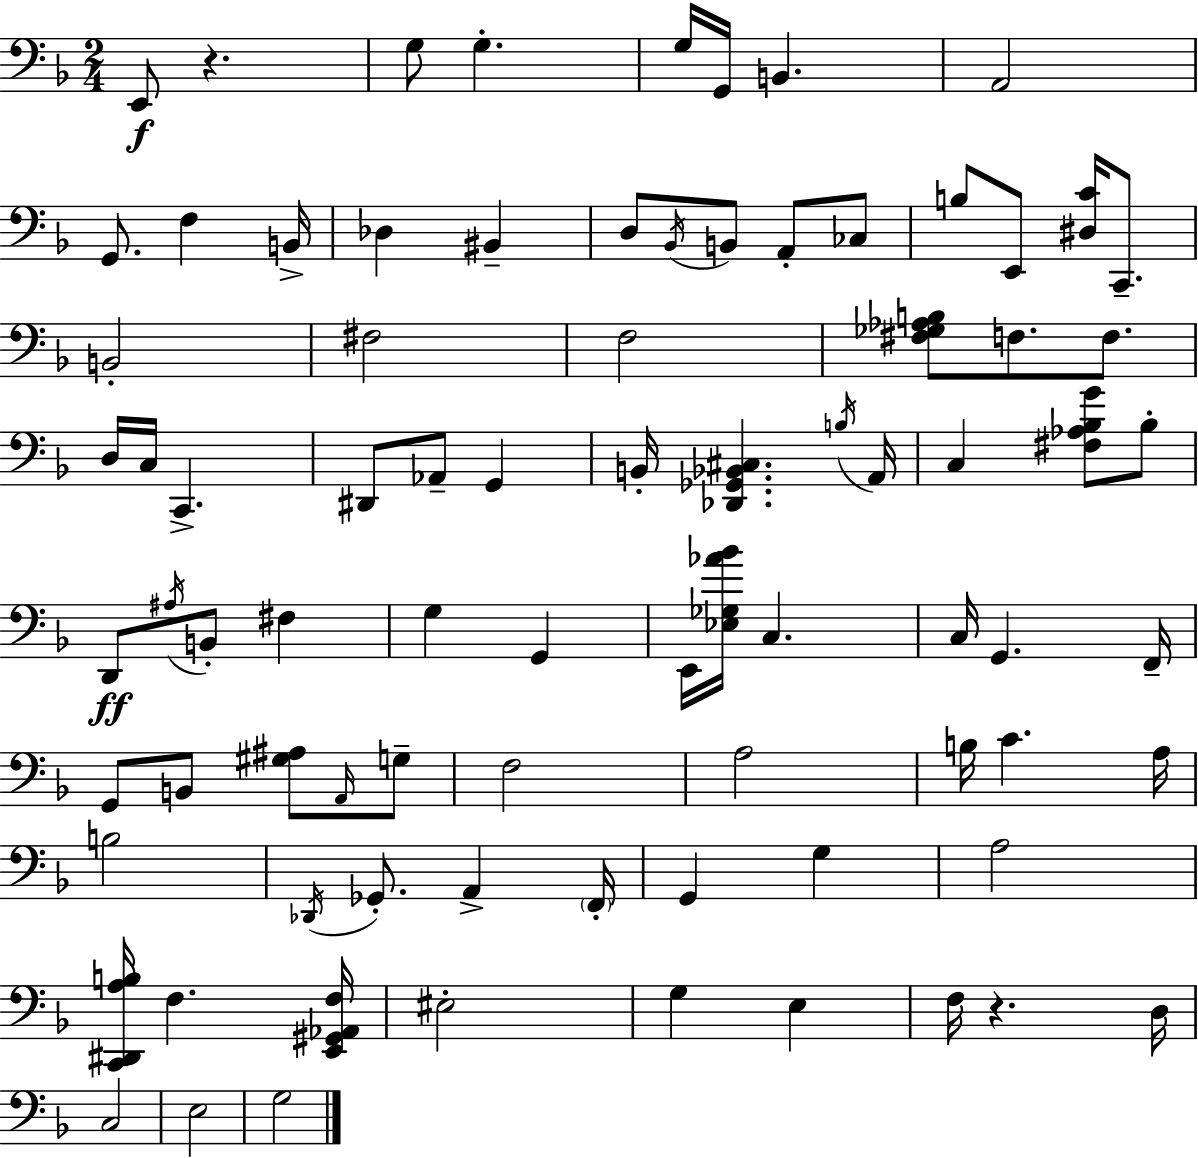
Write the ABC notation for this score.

X:1
T:
M:2/4
L:1/8
K:Dm clef=bass
!f!E,, z3 | G, .G,3 | G,/2 G,,/2 =B,,3 | A,,4 |
G,,3/2 F,2 !accent!=B,,/2 | _D,2 !tenuto!^B,,2 | D, {/B,,/2} =B,, .A,, _C, | =B, E,, [^D,C]/2 !tenuto!C,,3/2 |
.=B,,4 | ^F,4 | F,4 | [^F,_G,_A,=B,] =F,3/2 =F,3/2 |
D,/2 C,/2 !accent!C,,3 | ^D,, !tenuto!_A,, G,,2 | .=B,,/2 [_D,,_G,,_B,,^C,]3 {/=B,/2} A,,/2 | C,2 [^F,_A,B,G] .B, |
!ff!D,, {/^A,/2} .=B,, ^F,2 | G,2 G,,2 | E,,/2 [_E,_G,_AB]/2 C,3 | C,/2 G,,3 !tenuto!F,,/2 |
G,, =B,, [^G,^A,] {=A,,/2} !tenuto!=G, | F,4 | A,4 | =B,/2 C3 A,/2 |
=B,4 | {/_D,,/2} ._G,,3/2 !accent!A,,2 .F,,/2 | G,,2 G,2 | A,4 |
[C,,^D,,A,=B,]/2 F,3 [E,,^G,,_A,,F,]/2 | .^E,4 | G,2 E,2 | F,/2 z3 D,/2 |
C,4 | E,4 | G,4 |]